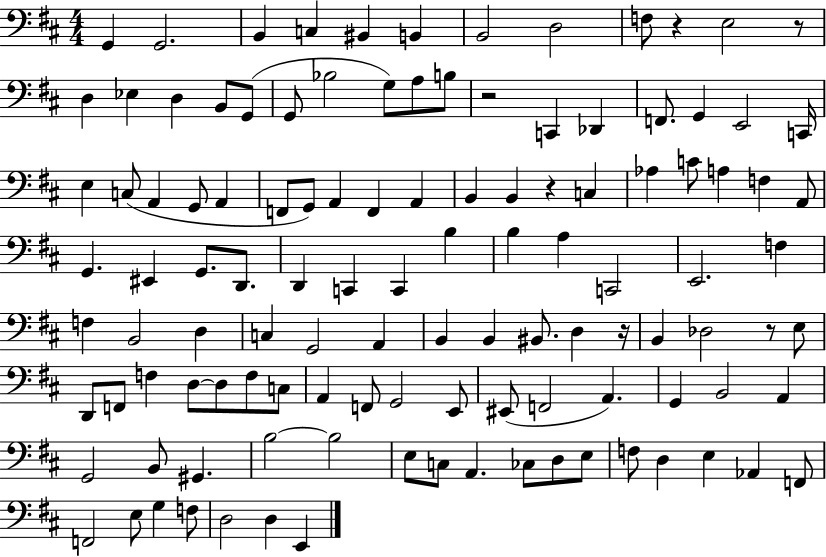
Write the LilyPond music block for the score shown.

{
  \clef bass
  \numericTimeSignature
  \time 4/4
  \key d \major
  g,4 g,2. | b,4 c4 bis,4 b,4 | b,2 d2 | f8 r4 e2 r8 | \break d4 ees4 d4 b,8 g,8( | g,8 bes2 g8) a8 b8 | r2 c,4 des,4 | f,8. g,4 e,2 c,16 | \break e4 c8( a,4 g,8 a,4 | f,8 g,8) a,4 f,4 a,4 | b,4 b,4 r4 c4 | aes4 c'8 a4 f4 a,8 | \break g,4. eis,4 g,8. d,8. | d,4 c,4 c,4 b4 | b4 a4 c,2 | e,2. f4 | \break f4 b,2 d4 | c4 g,2 a,4 | b,4 b,4 bis,8. d4 r16 | b,4 des2 r8 e8 | \break d,8 f,8 f4 d8~ d8 f8 c8 | a,4 f,8 g,2 e,8 | eis,8( f,2 a,4.) | g,4 b,2 a,4 | \break g,2 b,8 gis,4. | b2~ b2 | e8 c8 a,4. ces8 d8 e8 | f8 d4 e4 aes,4 f,8 | \break f,2 e8 g4 f8 | d2 d4 e,4 | \bar "|."
}